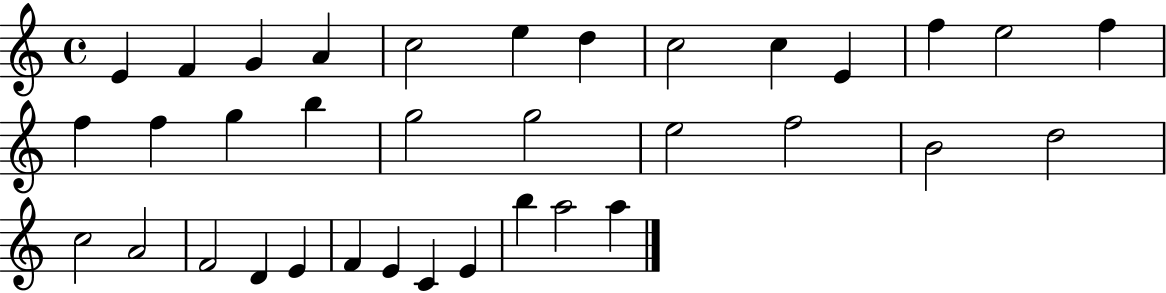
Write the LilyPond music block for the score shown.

{
  \clef treble
  \time 4/4
  \defaultTimeSignature
  \key c \major
  e'4 f'4 g'4 a'4 | c''2 e''4 d''4 | c''2 c''4 e'4 | f''4 e''2 f''4 | \break f''4 f''4 g''4 b''4 | g''2 g''2 | e''2 f''2 | b'2 d''2 | \break c''2 a'2 | f'2 d'4 e'4 | f'4 e'4 c'4 e'4 | b''4 a''2 a''4 | \break \bar "|."
}